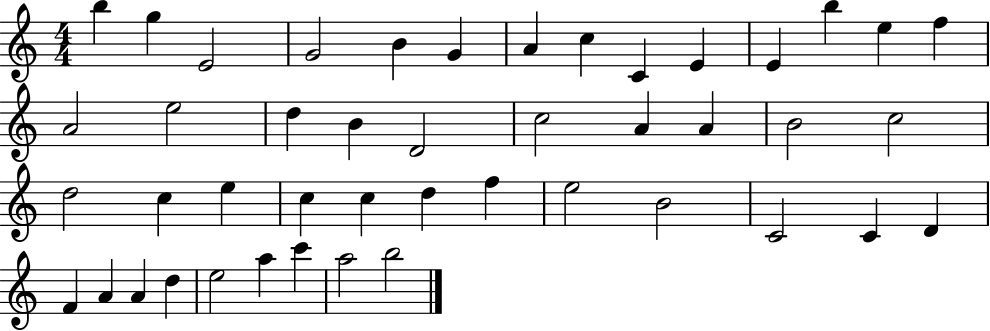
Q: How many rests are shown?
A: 0